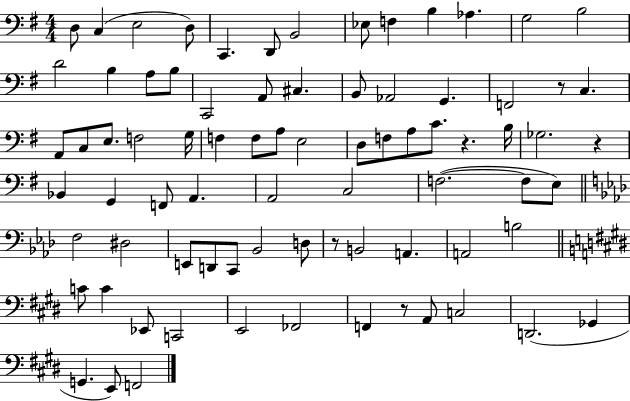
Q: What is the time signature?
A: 4/4